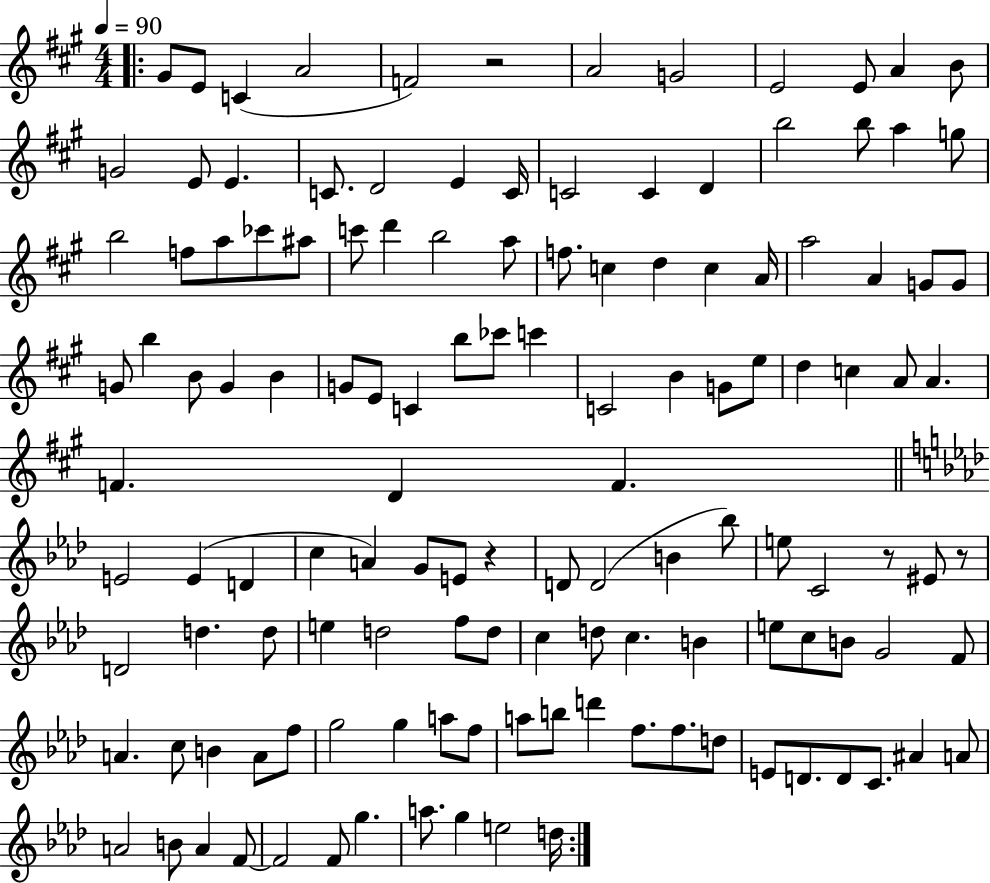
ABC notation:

X:1
T:
M:4/4
L:1/8
Q:1/4=90
K:A
|: G E (=C2 A4 | =F4) z4 | A4 =G4 | E4 E A2 B |
=G4 E E3 | =C3/2 D4 E2 =C/2 | =C4 =C2 D2 | b4 b a2 =g |
b4 =f a _c' ^a | =c' d'2 b4 a | =f3/2 =c2 d2 =c2 A/2 | a4 A2 =G =G |
=G b2 B =G2 B2 | =G E =C2 b _c' =c'2 | =C4 B2 =G e | d2 =c2 A A3 |
=F3 D2 =F3 ||
K:Ab
=E4 (=E2 =D2 | c2 =A2) G =E z2 | =D (=D4 =B2 _b) | =e C4 z ^E z |
=D4 =d3 =d | =e2 =d4 f =d | c2 =d c3 =B2 | =e c =B G4 F |
=A3 c =B2 =A f | g4 g2 =a f | =a =b =d'2 f3/2 f3/2 =d | =E =D3/2 =D C3/2 ^A2 =A |
=A4 =B =A2 F- | F4 F g3 | =a3/2 g2 =e4 =d/2 :|